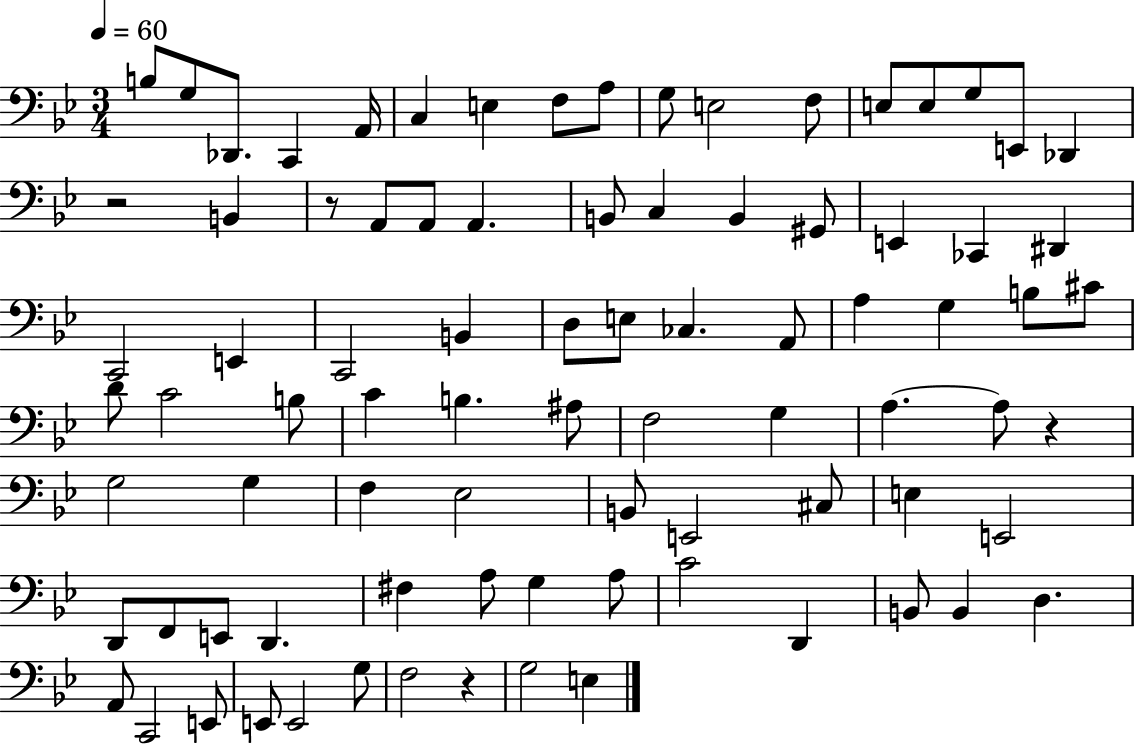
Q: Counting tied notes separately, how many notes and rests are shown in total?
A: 85